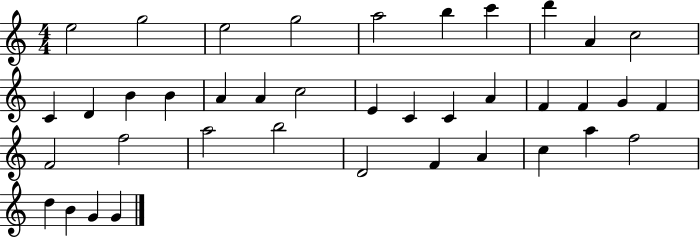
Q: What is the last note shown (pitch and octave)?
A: G4